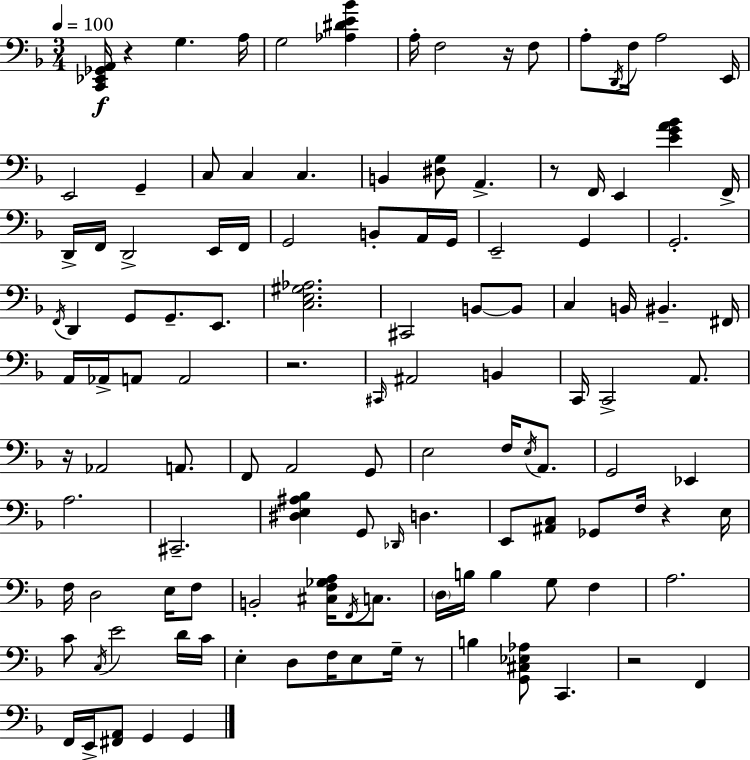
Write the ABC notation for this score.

X:1
T:
M:3/4
L:1/8
Q:1/4=100
K:F clef=bass
!f![C,,_E,,_G,,A,,]/2 z2 =G,3 A,/2 | G,4 [_A,^DEB]2 | .A,/2 F,4 z/2 F, | .A, {/D,,/2} F,/2 A,4 E,,/2 |
E,,4 !tenuto!G,,2 | C, C,2 C,3 | =B,,2 [^D,G,] !accent!A,,3 | z F,,/2 E,,2 [EGAB]2 !accent!F,,/2 |
!accent!D,,/2 F,,/2 !accent!D,,4 E,,/2 F,,/2 | G,,4 .=B,, A,,/2 G,,/2 | !tenuto!E,,4 G,,2 | .G,,6 |
{/F,,/2} D,,2 G,, !tenuto!G,,3/2 E,,3/2 | [C,E,^G,_A,]6 | ^C,,4 =B,,- =B,, | C,2 =B,,/2 !tenuto!^B,,3 ^F,,/2 |
A,,/2 !accent!_A,,/2 =A,, =A,,4 | z6 | {^C,,/2} ^A,,4 =B,,2 | C,,/2 !accent!C,,4 A,,3/2 |
z/2 _A,,4 =A,,3/2 | F,, A,,4 G,, | E,4 F,/2 {/E,/2} A,,3/2 | G,,4 _E,,2 |
A,6 | !tenuto!^C,,6 | [^D,E,^A,B,]2 G,, {_D,,/2} =D,3 | E,, [^A,,C,] _G,, F,/2 z2 E,/2 |
F,/2 D,4 E,/2 F, | .=B,,4 [^C,F,_G,A,]/2 {/F,,/2} =C,3/2 | D,/2 =B,/2 =B,2 G, F,2 | A,6 |
C {/C,/2} E4 D/2 C/2 | .E,2 D, F,/2 E, !tenuto!G,/2 z | =B,2 [G,,^C,_E,_A,] =C,,3 | z4 F,,2 |
F,,/2 !accent!E,,/2 [^F,,A,,] G,,2 G,,2 |]